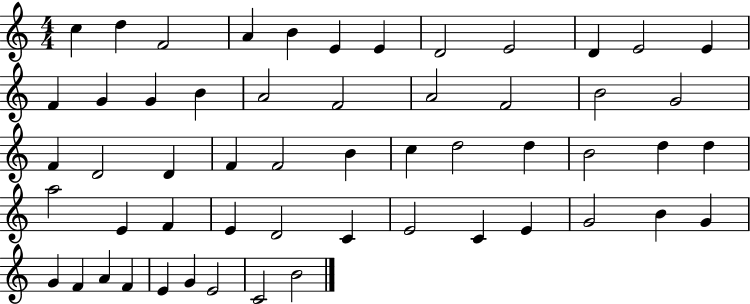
{
  \clef treble
  \numericTimeSignature
  \time 4/4
  \key c \major
  c''4 d''4 f'2 | a'4 b'4 e'4 e'4 | d'2 e'2 | d'4 e'2 e'4 | \break f'4 g'4 g'4 b'4 | a'2 f'2 | a'2 f'2 | b'2 g'2 | \break f'4 d'2 d'4 | f'4 f'2 b'4 | c''4 d''2 d''4 | b'2 d''4 d''4 | \break a''2 e'4 f'4 | e'4 d'2 c'4 | e'2 c'4 e'4 | g'2 b'4 g'4 | \break g'4 f'4 a'4 f'4 | e'4 g'4 e'2 | c'2 b'2 | \bar "|."
}